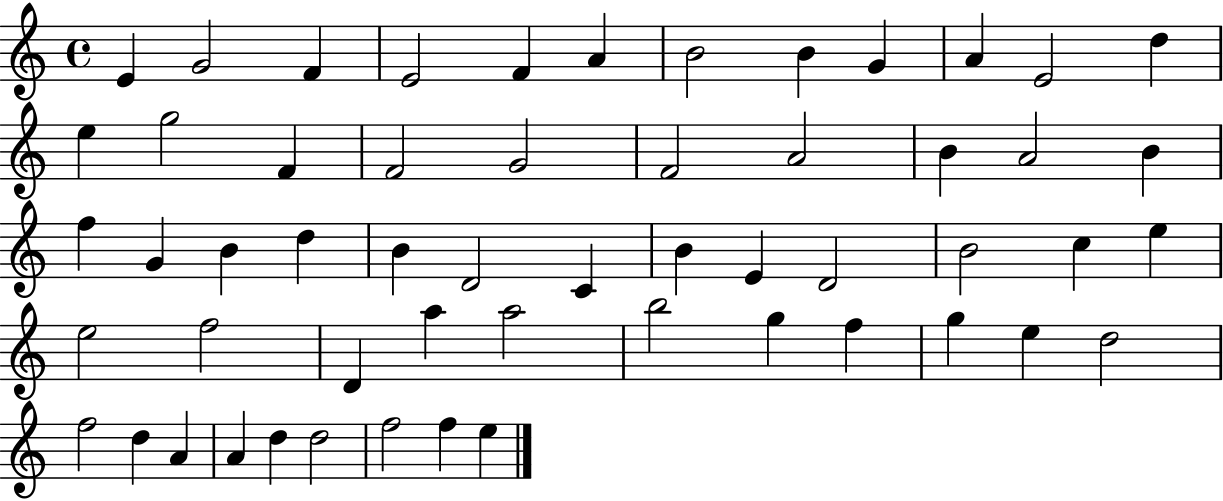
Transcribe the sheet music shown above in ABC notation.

X:1
T:
M:C
L:1/8
K:C
E2 G4 F2 | E4 F2 A2 | B4 B2 G2 | A2 E4 d2 |
e2 g4 F2 | F4 G4 | F4 A4 | B2 A4 B2 |
f2 G2 B2 d2 | B2 D4 C2 | B2 E2 D4 | B4 c2 e2 |
e4 f4 | D2 a2 a4 | b4 g2 f2 | g2 e2 d4 |
f4 d2 A2 | A2 d2 d4 | f4 f2 e2 |]